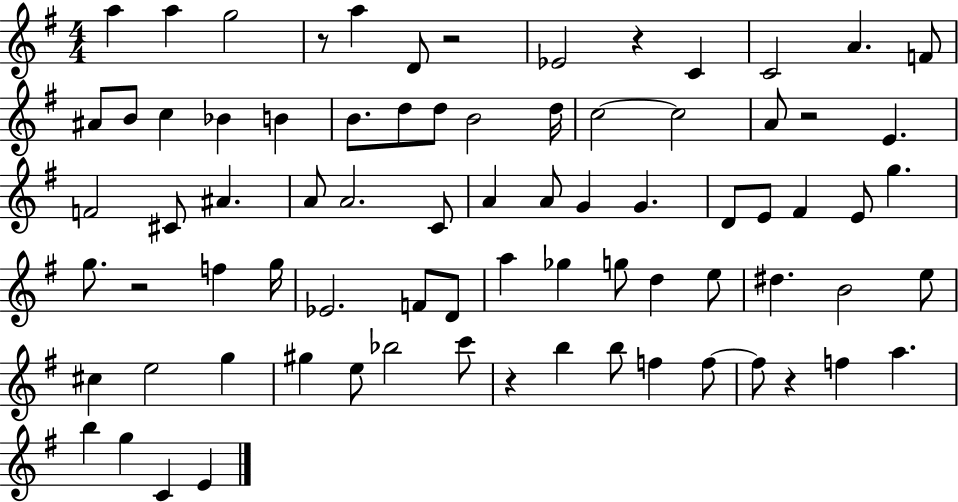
{
  \clef treble
  \numericTimeSignature
  \time 4/4
  \key g \major
  a''4 a''4 g''2 | r8 a''4 d'8 r2 | ees'2 r4 c'4 | c'2 a'4. f'8 | \break ais'8 b'8 c''4 bes'4 b'4 | b'8. d''8 d''8 b'2 d''16 | c''2~ c''2 | a'8 r2 e'4. | \break f'2 cis'8 ais'4. | a'8 a'2. c'8 | a'4 a'8 g'4 g'4. | d'8 e'8 fis'4 e'8 g''4. | \break g''8. r2 f''4 g''16 | ees'2. f'8 d'8 | a''4 ges''4 g''8 d''4 e''8 | dis''4. b'2 e''8 | \break cis''4 e''2 g''4 | gis''4 e''8 bes''2 c'''8 | r4 b''4 b''8 f''4 f''8~ | f''8 r4 f''4 a''4. | \break b''4 g''4 c'4 e'4 | \bar "|."
}